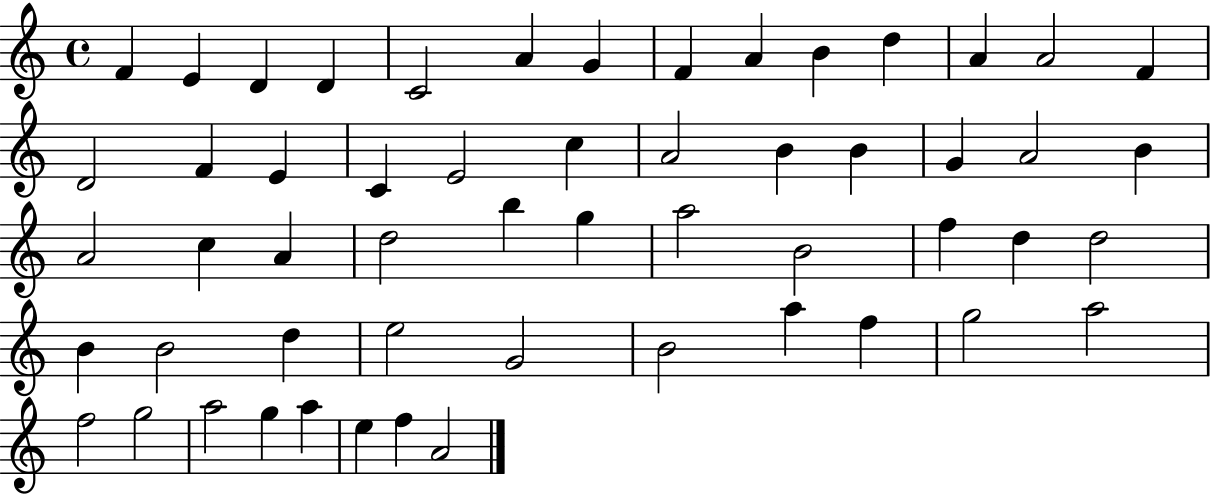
F4/q E4/q D4/q D4/q C4/h A4/q G4/q F4/q A4/q B4/q D5/q A4/q A4/h F4/q D4/h F4/q E4/q C4/q E4/h C5/q A4/h B4/q B4/q G4/q A4/h B4/q A4/h C5/q A4/q D5/h B5/q G5/q A5/h B4/h F5/q D5/q D5/h B4/q B4/h D5/q E5/h G4/h B4/h A5/q F5/q G5/h A5/h F5/h G5/h A5/h G5/q A5/q E5/q F5/q A4/h